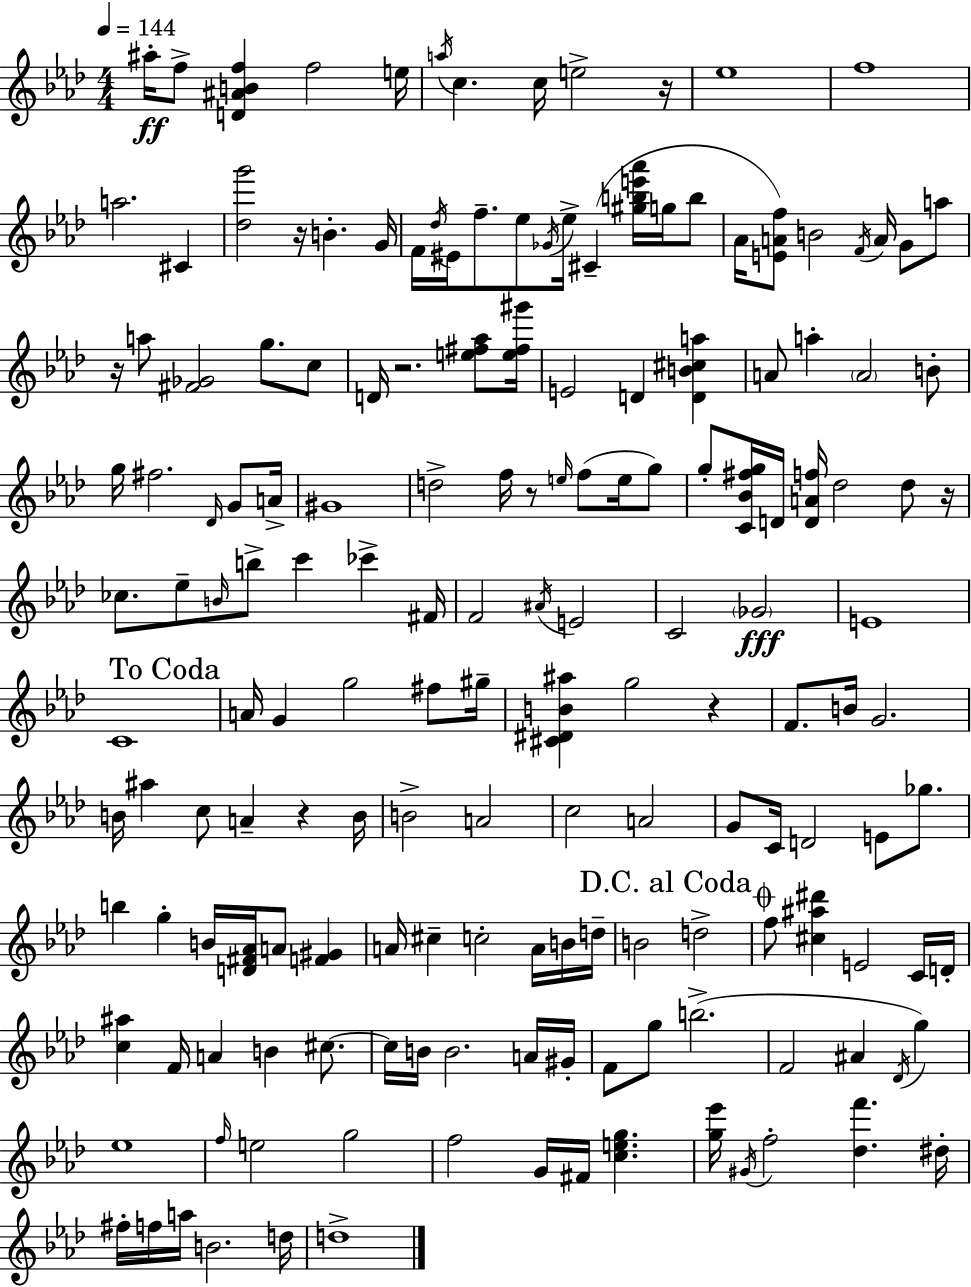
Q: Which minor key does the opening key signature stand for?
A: F minor